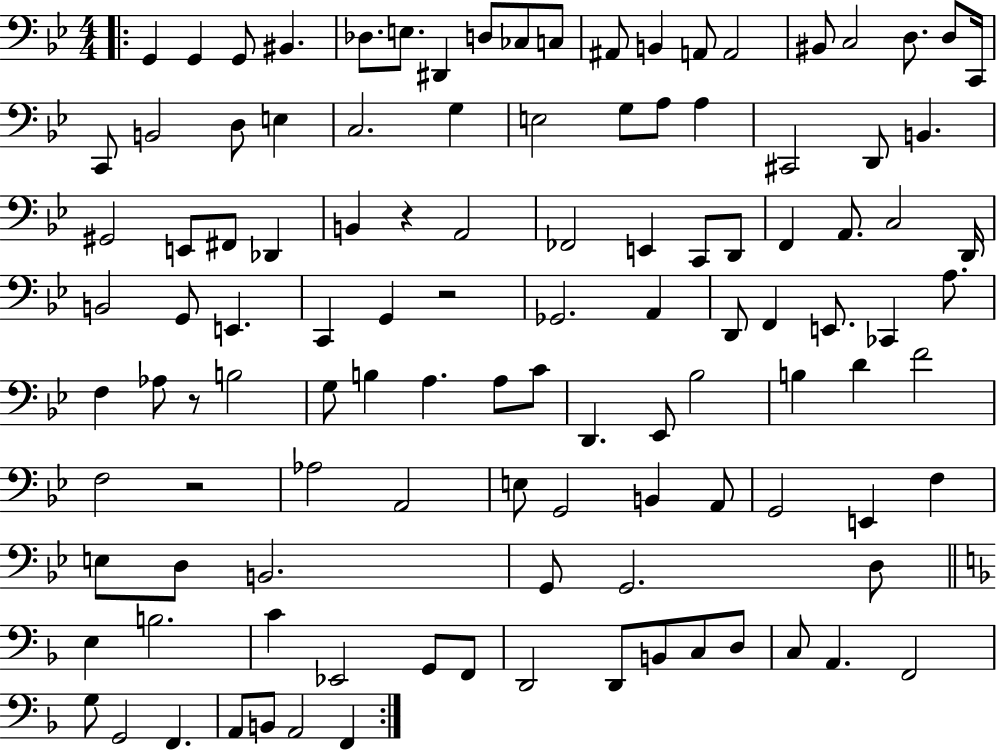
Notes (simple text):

G2/q G2/q G2/e B#2/q. Db3/e. E3/e. D#2/q D3/e Cb3/e C3/e A#2/e B2/q A2/e A2/h B#2/e C3/h D3/e. D3/e C2/s C2/e B2/h D3/e E3/q C3/h. G3/q E3/h G3/e A3/e A3/q C#2/h D2/e B2/q. G#2/h E2/e F#2/e Db2/q B2/q R/q A2/h Fb2/h E2/q C2/e D2/e F2/q A2/e. C3/h D2/s B2/h G2/e E2/q. C2/q G2/q R/h Gb2/h. A2/q D2/e F2/q E2/e. Cb2/q A3/e. F3/q Ab3/e R/e B3/h G3/e B3/q A3/q. A3/e C4/e D2/q. Eb2/e Bb3/h B3/q D4/q F4/h F3/h R/h Ab3/h A2/h E3/e G2/h B2/q A2/e G2/h E2/q F3/q E3/e D3/e B2/h. G2/e G2/h. D3/e E3/q B3/h. C4/q Eb2/h G2/e F2/e D2/h D2/e B2/e C3/e D3/e C3/e A2/q. F2/h G3/e G2/h F2/q. A2/e B2/e A2/h F2/q